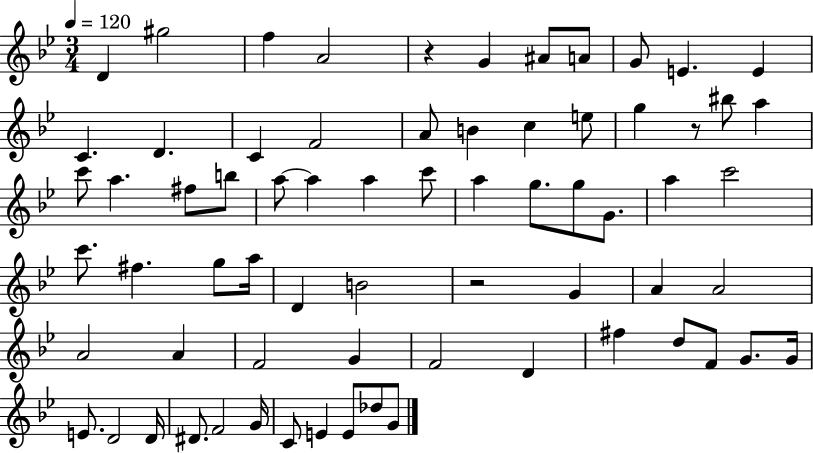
D4/q G#5/h F5/q A4/h R/q G4/q A#4/e A4/e G4/e E4/q. E4/q C4/q. D4/q. C4/q F4/h A4/e B4/q C5/q E5/e G5/q R/e B#5/e A5/q C6/e A5/q. F#5/e B5/e A5/e A5/q A5/q C6/e A5/q G5/e. G5/e G4/e. A5/q C6/h C6/e. F#5/q. G5/e A5/s D4/q B4/h R/h G4/q A4/q A4/h A4/h A4/q F4/h G4/q F4/h D4/q F#5/q D5/e F4/e G4/e. G4/s E4/e. D4/h D4/s D#4/e. F4/h G4/s C4/e E4/q E4/e Db5/e G4/e